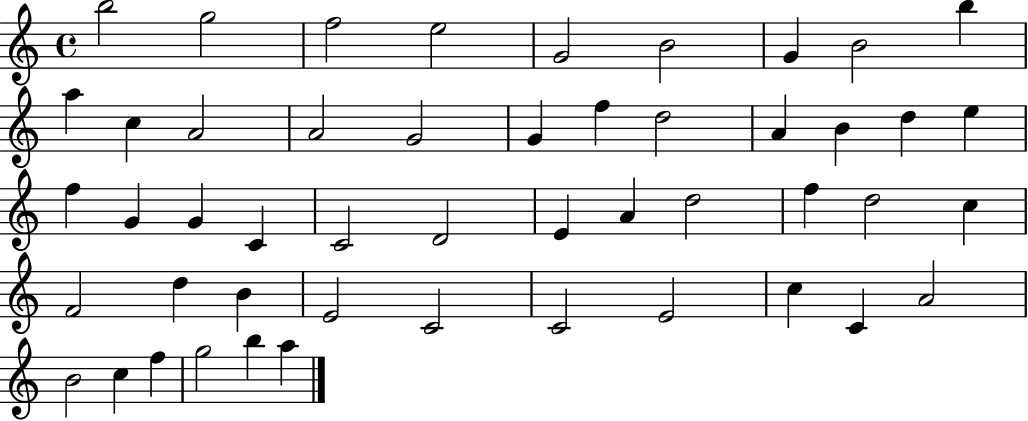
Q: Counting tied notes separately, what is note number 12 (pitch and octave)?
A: A4